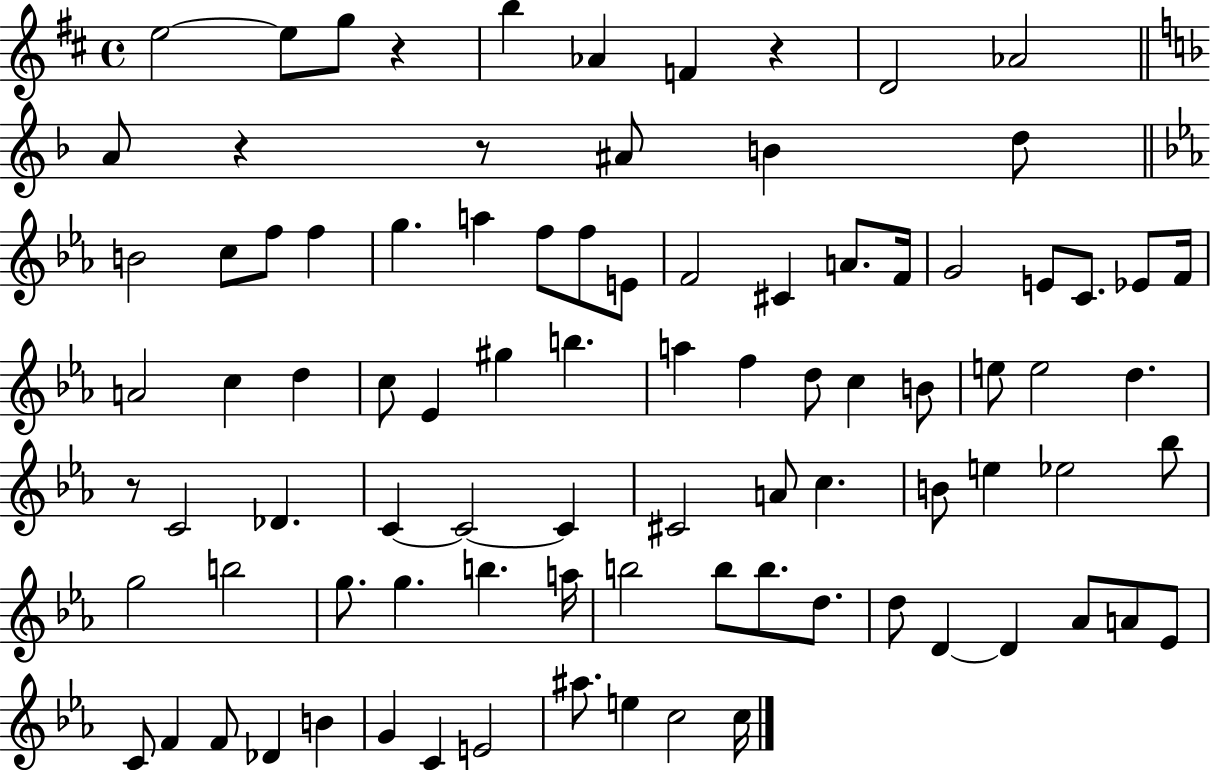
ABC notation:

X:1
T:
M:C
L:1/8
K:D
e4- e g z2 | b2 _A2 =F2 z2 | D4 _A4 ||
K:F
A z2 z ^A =B2 d ||
K:Cm
=B4 c f f2 | g3 =a2 f f =E | F4 ^C2 =A3/2 F/2 | G4 =E C3/2 _E F/2 |
=A4 c2 d2 | c E2 ^g2 =b3 | =a2 f2 d c2 =B | =e =e4 d3 |
z C4 _D3 | C2- C4- C2 | ^C4 =A =c3 | =B =e2 _e4 _b |
g4 =b4 | g3/2 g3 =b3 =a/2 | =b4 =b =b3/2 d3/2 | d D2- D2 A =A E |
C F2 F _D2 =B2 | G2 C2 =E4 | ^a3/2 =e2 c4 c/2 |]